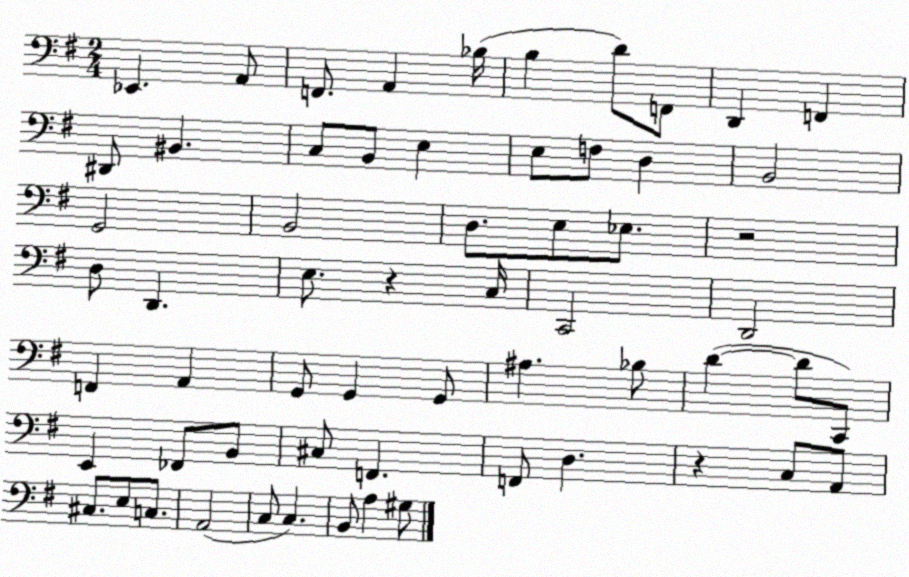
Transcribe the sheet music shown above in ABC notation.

X:1
T:
M:2/4
L:1/8
K:G clef=bass
_E,,3 A,, | =F,,3/2 A,,2 (_B,/2 | B,2 D) =F,, | D,,2 =F,,2 |
^D,, ^B,,3 | C, B,, E,2 | E, =F, D,2 | B,,4 |
G,,4 | B,,4 | D,3/2 E, _E,3/2 | z4 |
D, D,,3 | E,3/2 z2 C,/2 | C,,4 | D,,4 |
=F,,2 A,,2 | G,, G,,2 G,, | ^A,3 _B, | (D2- D C,,) |
E,,2 _F,, B,, | ^C, =F,,3 | =F,, D,3 | z2 C, A,, |
^C,3/2 E, =C,3/2 | (A,,4 | C, C,3) | B,, A,2 ^G, |]